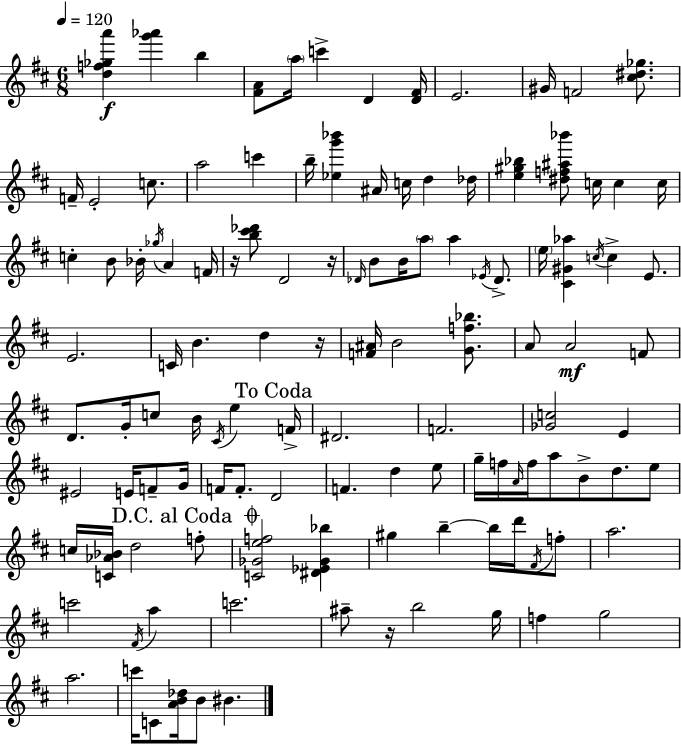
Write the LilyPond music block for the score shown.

{
  \clef treble
  \numericTimeSignature
  \time 6/8
  \key d \major
  \tempo 4 = 120
  <d'' f'' ges'' a'''>4\f <g''' aes'''>4 b''4 | <fis' a'>8 \parenthesize a''16 c'''4-> d'4 <d' fis'>16 | e'2. | gis'16 f'2 <cis'' dis'' ges''>8. | \break f'16-- e'2-. c''8. | a''2 c'''4 | b''16-- <ees'' g''' bes'''>4 ais'16 c''16 d''4 des''16 | <e'' gis'' bes''>4 <dis'' f'' ais'' bes'''>8 c''16 c''4 c''16 | \break c''4-. b'8 bes'16-. \acciaccatura { ges''16 } a'4 f'16 | r16 <b'' cis''' des'''>8 d'2 r16 | \grace { des'16 } b'8 b'16 \parenthesize a''8 a''4 \acciaccatura { ees'16 } des'8.-> | \parenthesize e''16 <cis' gis' aes''>4 \acciaccatura { c''16 } c''4-> e'8. | \break e'2. | c'16 b'4. d''4 r16 | <f' ais'>16 b'2 <g' f'' bes''>8. | a'8 a'2\mf f'8 | \break d'8. g'16-. c''8 b'16 \acciaccatura { cis'16 } e''4 f'16-> | \once \override Score.RehearsalMark.break-visibility = #begin-of-line-invisible \once \override Score.RehearsalMark.self-alignment-X = #RIGHT \mark "To Coda" dis'2. | f'2. | <ges' c''>2 e'4 | \break eis'2 e'16 f'8-- g'16 | f'16 f'8.-. d'2 | f'4. d''4 e''8 | g''16-- f''16 \grace { a'16 } f''16 a''8 b'8-> d''8. e''8 | \break c''16 <c' aes' bes'>16 d''2 f''8-. | \once \override Score.RehearsalMark.break-visibility = #begin-of-line-invisible \once \override Score.RehearsalMark.self-alignment-X = #RIGHT \mark "D.C. al Coda" <>^\markup { \musicglyph "scripts.coda" } <c' ges' e'' f''>2 <dis' ees' ges' bes''>4 | gis''4 b''4--~ b''16 d'''16 \acciaccatura { fis'16 } f''8-. | a''2. | \break c'''2 \acciaccatura { fis'16 } a''4 | c'''2. | ais''8-- r16 b''2 g''16 | f''4 g''2 | \break a''2. | c'''16 c'8 <a' b' des''>16 b'8 bis'4. | \bar "|."
}